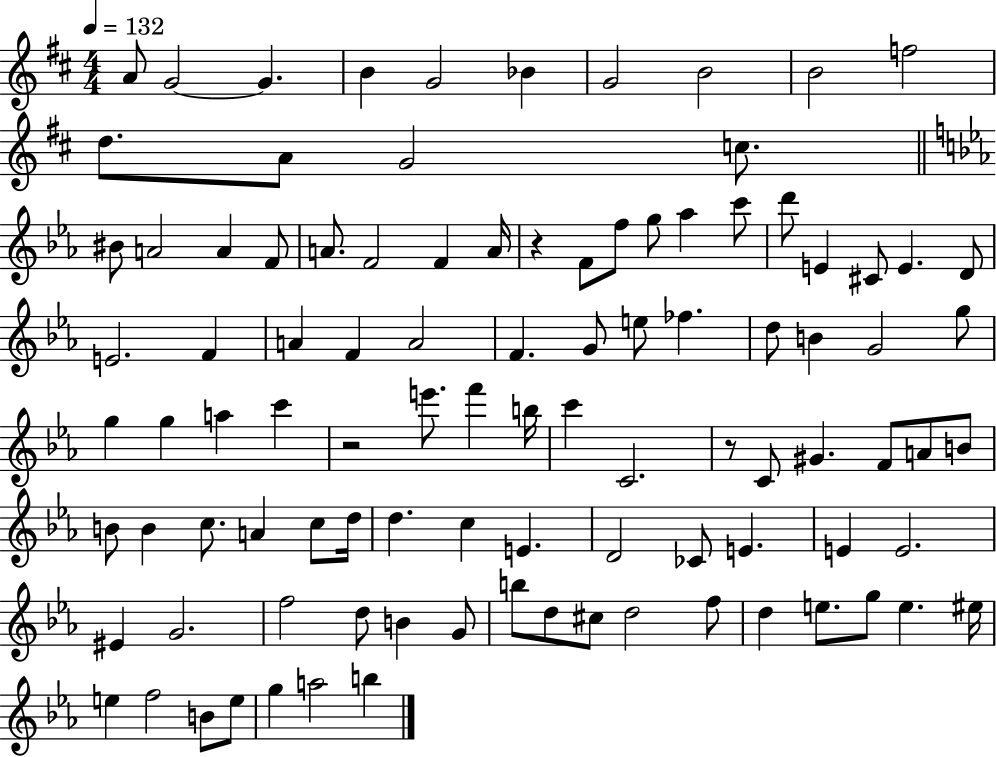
A4/e G4/h G4/q. B4/q G4/h Bb4/q G4/h B4/h B4/h F5/h D5/e. A4/e G4/h C5/e. B#4/e A4/h A4/q F4/e A4/e. F4/h F4/q A4/s R/q F4/e F5/e G5/e Ab5/q C6/e D6/e E4/q C#4/e E4/q. D4/e E4/h. F4/q A4/q F4/q A4/h F4/q. G4/e E5/e Fb5/q. D5/e B4/q G4/h G5/e G5/q G5/q A5/q C6/q R/h E6/e. F6/q B5/s C6/q C4/h. R/e C4/e G#4/q. F4/e A4/e B4/e B4/e B4/q C5/e. A4/q C5/e D5/s D5/q. C5/q E4/q. D4/h Cb4/e E4/q. E4/q E4/h. E#4/q G4/h. F5/h D5/e B4/q G4/e B5/e D5/e C#5/e D5/h F5/e D5/q E5/e. G5/e E5/q. E#5/s E5/q F5/h B4/e E5/e G5/q A5/h B5/q